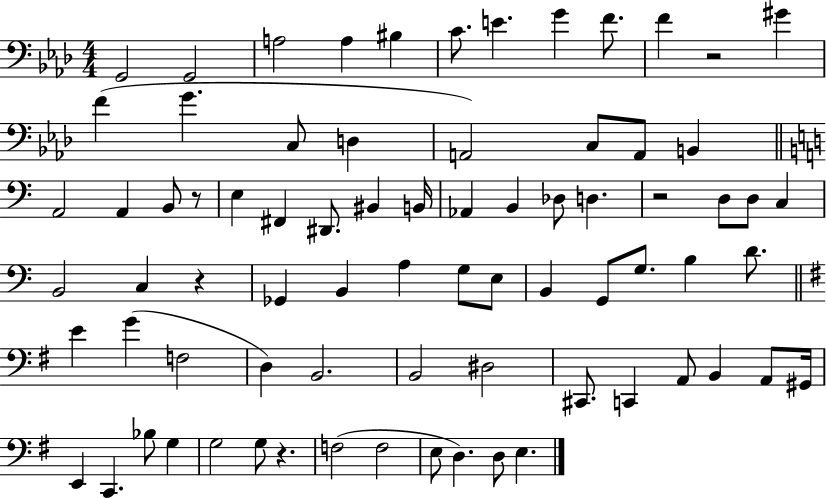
X:1
T:
M:4/4
L:1/8
K:Ab clef=bass
G,,4 G,,4 | =A,4 =A,2 ^B,2 | C3/2 =E3 G2 F3/2 | F2 z4 ^G2 |
(F2 G3 C, =D,2 | =A,,4) C, =A,, =B,,2 ||
K:C clef=bass
A,,4 A,,2 B,, z | E,2 ^F,,2 ^D,,3/2 ^B,,2 =B,,/2 | _A,,2 B,,2 _D, =D,3 | z4 D, D, C,2 |
B,,4 C,2 z2 | _G,,2 B,,2 A,2 =G, E, | B,,2 G,, G,3/2 B,2 D3/2 ||
K:Em clef=bass
E2 (G2 =F,4 | D,2) B,,6 | B,,4 ^D,4 | ^C,,3/2 =C,,2 A,, B,,2 A,, ^G,,/2 |
E,,2 C,,3 _B, G,2 | G,4 G, z3 | (=F,4 =F,4 | E, D,3) D, E,3 |]